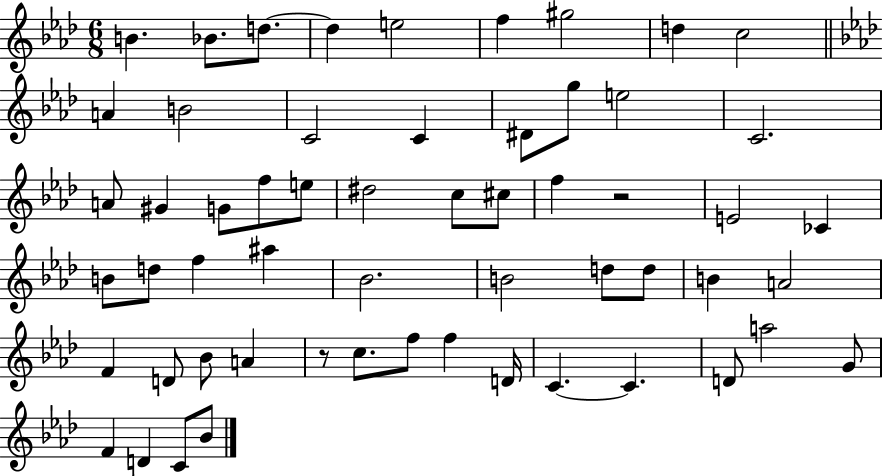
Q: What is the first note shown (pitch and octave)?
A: B4